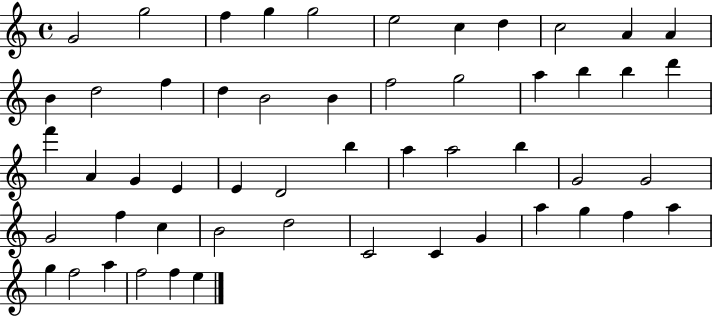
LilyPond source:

{
  \clef treble
  \time 4/4
  \defaultTimeSignature
  \key c \major
  g'2 g''2 | f''4 g''4 g''2 | e''2 c''4 d''4 | c''2 a'4 a'4 | \break b'4 d''2 f''4 | d''4 b'2 b'4 | f''2 g''2 | a''4 b''4 b''4 d'''4 | \break f'''4 a'4 g'4 e'4 | e'4 d'2 b''4 | a''4 a''2 b''4 | g'2 g'2 | \break g'2 f''4 c''4 | b'2 d''2 | c'2 c'4 g'4 | a''4 g''4 f''4 a''4 | \break g''4 f''2 a''4 | f''2 f''4 e''4 | \bar "|."
}